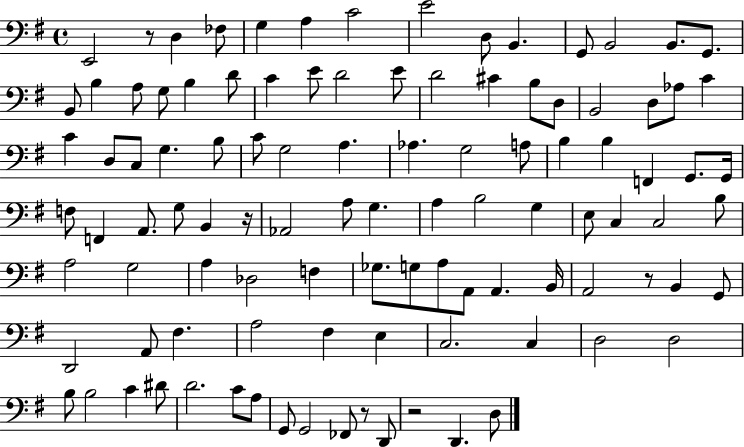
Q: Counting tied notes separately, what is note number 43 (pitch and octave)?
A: B3